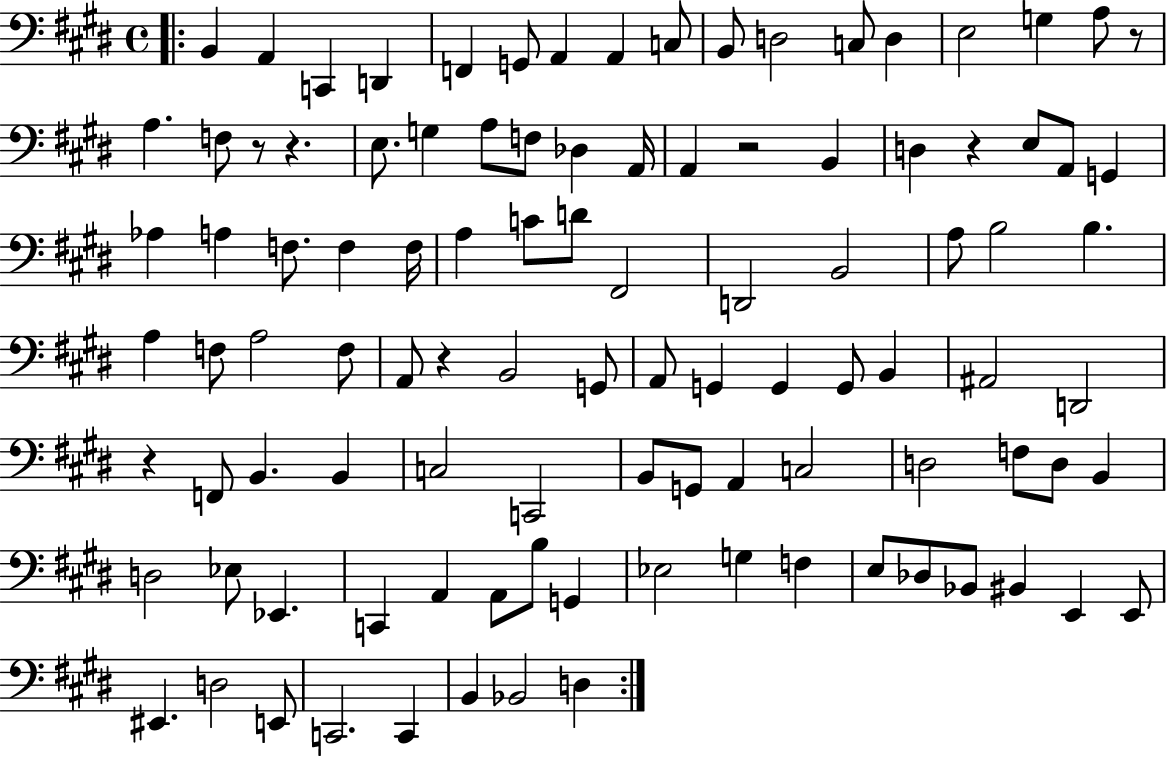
X:1
T:
M:C
L:1/8
K:E clef=bass
|: B,,2 A,,2 =C,,2 =D,,2 | =F,,2 =G,, A,,2 A,,2 =C, | B,, =D,4 =C, =D,2 | E,4 =G,2 A, z |
A,3 =F, z z3 | E,3/2 =G,2 A, =F, _D,2 A,,/2 | A,,2 z4 B,,2 | =D,2 z2 E, A,, =G,,2 |
_A,2 =A,2 =F,3/2 =F,2 =F,/2 | A,2 =C =D F,,4 | =D,,4 B,,4 | A, B,4 B,3 |
A,2 =F, A,4 =F, | A,, z2 B,,4 =G,, | A,, =G,,2 =G,,2 =G,, B,,2 | ^A,,4 =D,,4 |
z2 =F,, B,,3 B,,2 | =C,4 =C,,4 | B,, =G,, A,,2 =C,4 | =D,4 =F, =D, B,,2 |
=D,4 _E, _E,,3 | =C,,2 A,,2 A,, B, =G,,2 | _E,4 =G,2 =F,2 | E, _D, _B,, ^B,,2 E,,2 E,, |
^E,,3 =D,4 =E,, | =C,,6 =C,,2 | B,,2 _B,,4 =D,2 :|